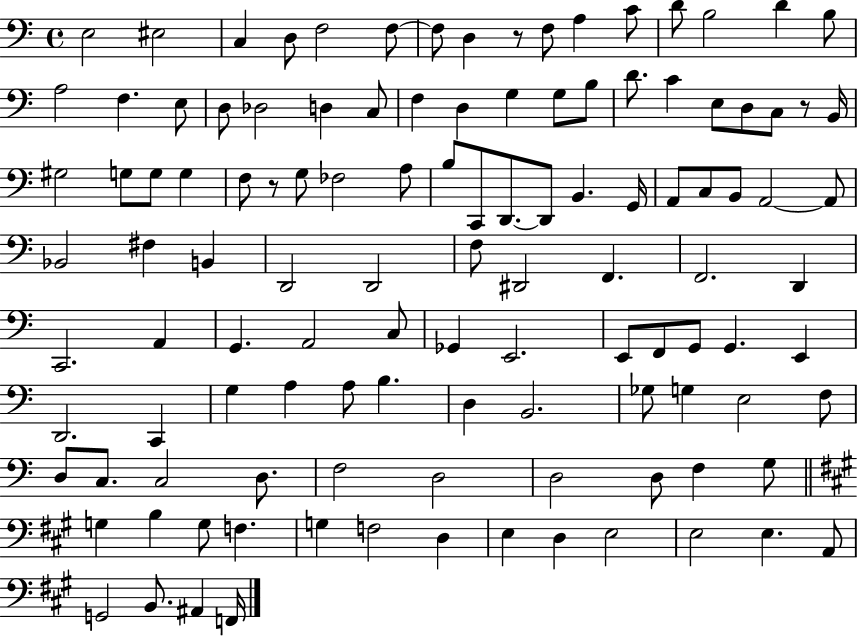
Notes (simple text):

E3/h E#3/h C3/q D3/e F3/h F3/e F3/e D3/q R/e F3/e A3/q C4/e D4/e B3/h D4/q B3/e A3/h F3/q. E3/e D3/e Db3/h D3/q C3/e F3/q D3/q G3/q G3/e B3/e D4/e. C4/q E3/e D3/e C3/e R/e B2/s G#3/h G3/e G3/e G3/q F3/e R/e G3/e Fb3/h A3/e B3/e C2/e D2/e. D2/e B2/q. G2/s A2/e C3/e B2/e A2/h A2/e Bb2/h F#3/q B2/q D2/h D2/h F3/e D#2/h F2/q. F2/h. D2/q C2/h. A2/q G2/q. A2/h C3/e Gb2/q E2/h. E2/e F2/e G2/e G2/q. E2/q D2/h. C2/q G3/q A3/q A3/e B3/q. D3/q B2/h. Gb3/e G3/q E3/h F3/e D3/e C3/e. C3/h D3/e. F3/h D3/h D3/h D3/e F3/q G3/e G3/q B3/q G3/e F3/q. G3/q F3/h D3/q E3/q D3/q E3/h E3/h E3/q. A2/e G2/h B2/e. A#2/q F2/s